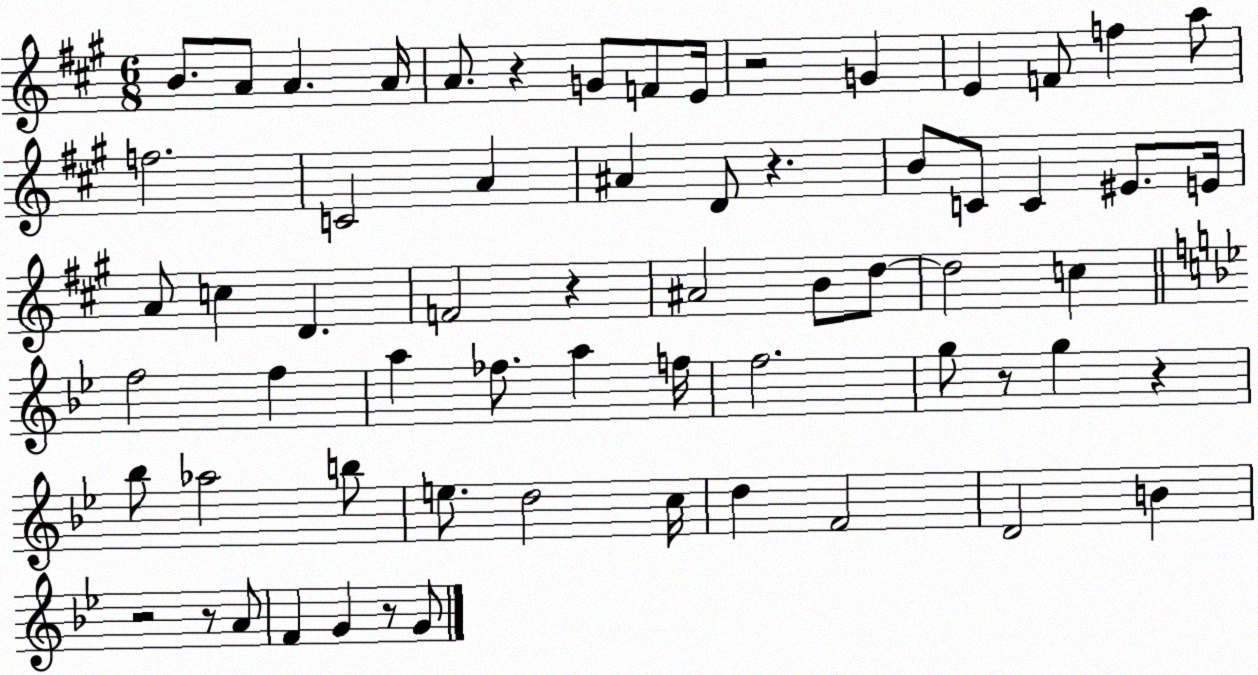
X:1
T:
M:6/8
L:1/8
K:A
B3/2 A A3 A/2 | A3/2 z2 =G =F E/2 | z4 =G2 | E2 =F =f2 a |
=f6 | =C4 A2 | ^A2 D z3 | B =C =C2 ^E3/2 =E/2 |
A =c2 D3 | =F4 z2 | ^A4 B d- | d4 =c2 ||
K:Gm
f4 f2 | a2 _f3/2 a2 =f/2 | f6 | g z g2 z2 |
b _a4 =b | =e3/2 d4 c/2 | d2 F4 | D4 =B2 |
z4 z A | F2 G2 z G |]